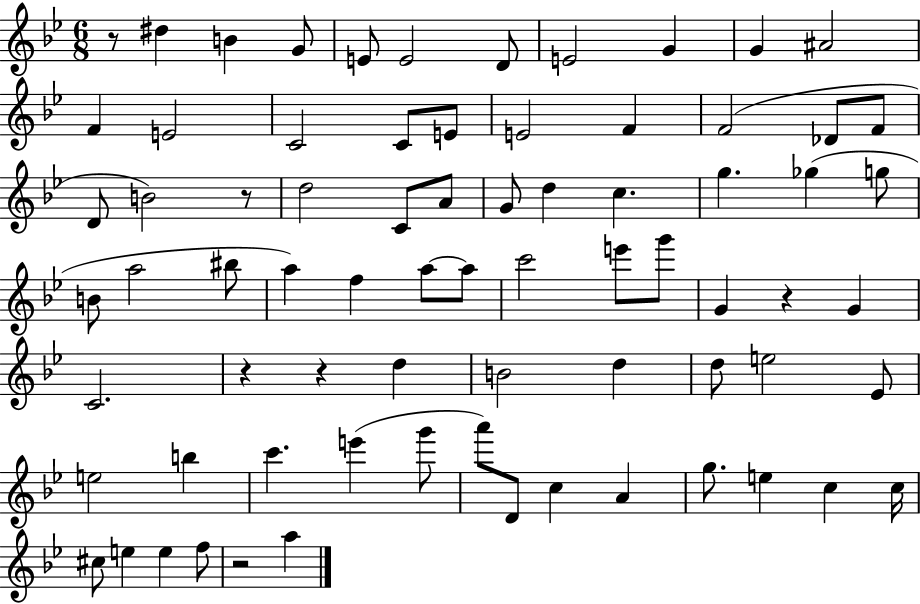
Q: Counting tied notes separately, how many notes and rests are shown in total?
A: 74